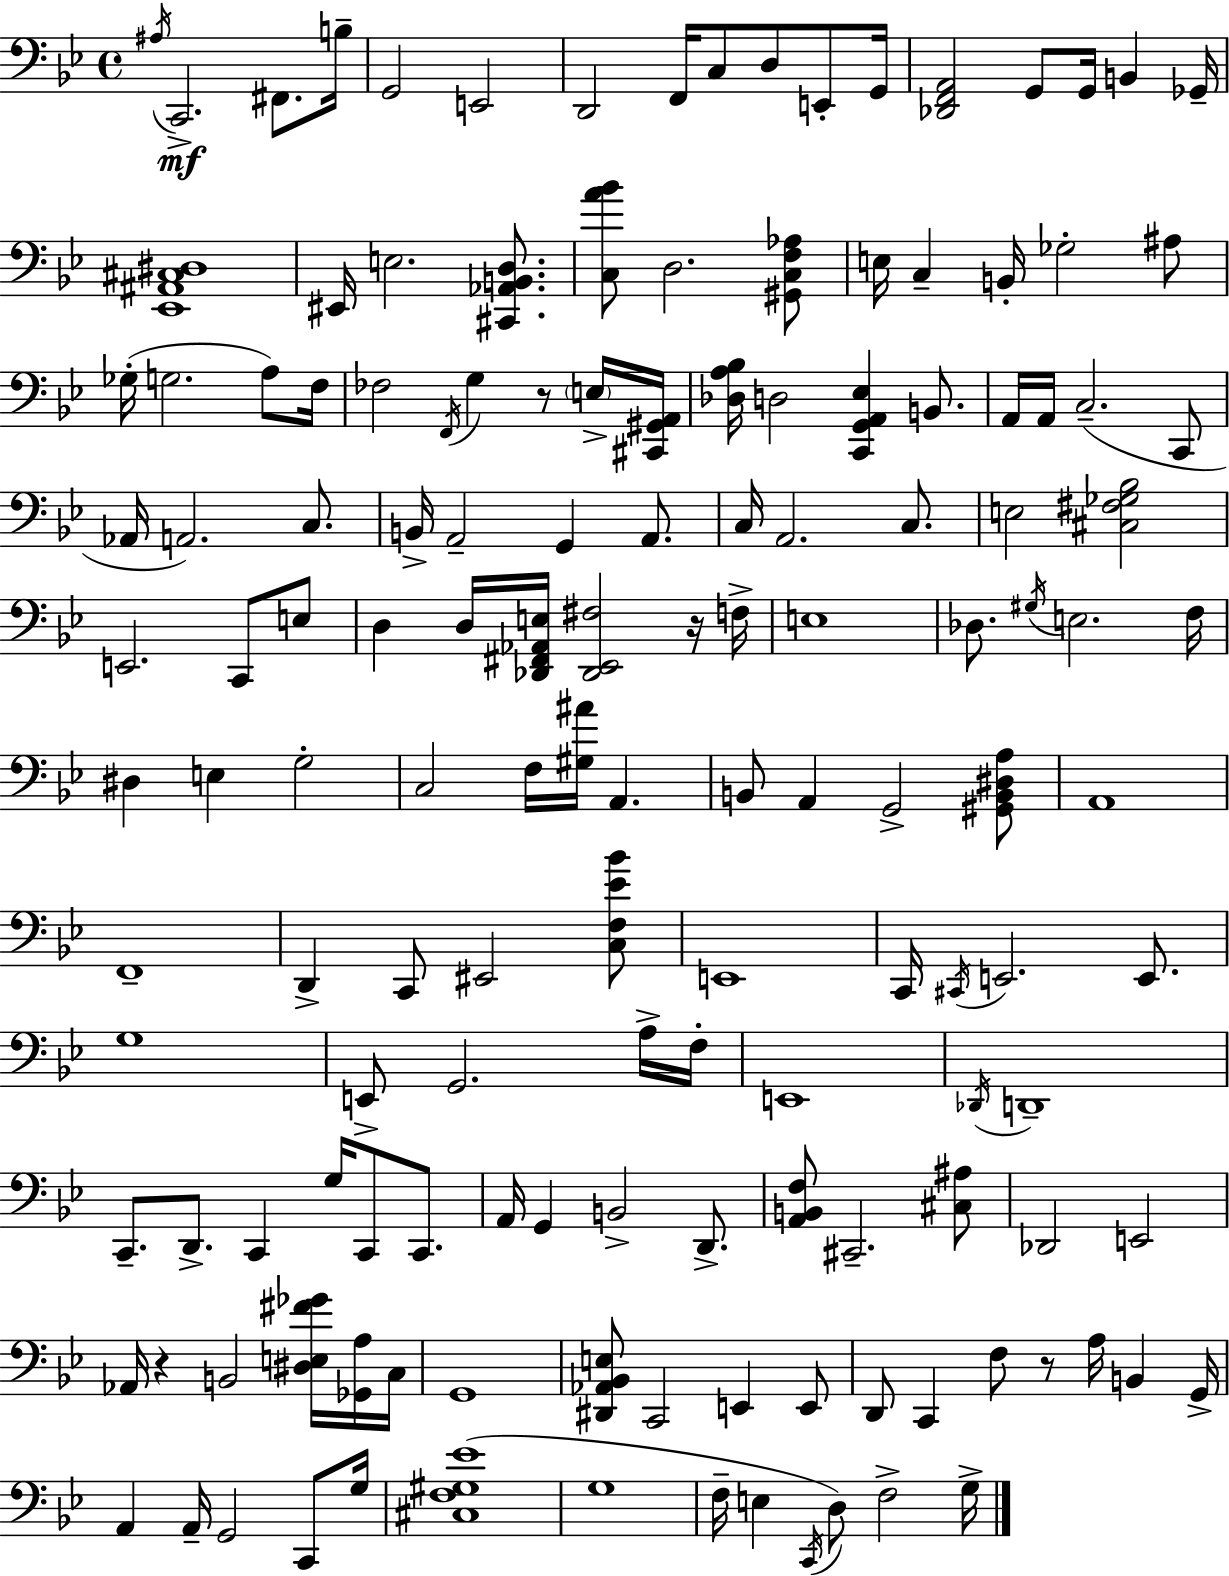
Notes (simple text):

{A#3/s} C2/h. F#2/e. B3/s G2/h E2/h D2/h F2/s C3/e D3/e E2/e G2/s [Db2,F2,A2]/h G2/e G2/s B2/q Gb2/s [Eb2,A#2,C#3,D#3]/w E#2/s E3/h. [C#2,Ab2,B2,D3]/e. [C3,A4,Bb4]/e D3/h. [G#2,C3,F3,Ab3]/e E3/s C3/q B2/s Gb3/h A#3/e Gb3/s G3/h. A3/e F3/s Fb3/h {F2/s} G3/q R/e E3/s [C#2,G#2,A2]/s [Db3,A3,Bb3]/s D3/h [C2,G2,A2,Eb3]/q B2/e. A2/s A2/s C3/h. C2/e Ab2/s A2/h. C3/e. B2/s A2/h G2/q A2/e. C3/s A2/h. C3/e. E3/h [C#3,F#3,Gb3,Bb3]/h E2/h. C2/e E3/e D3/q D3/s [Db2,F#2,Ab2,E3]/s [Db2,Eb2,F#3]/h R/s F3/s E3/w Db3/e. {G#3/s} E3/h. F3/s D#3/q E3/q G3/h C3/h F3/s [G#3,A#4]/s A2/q. B2/e A2/q G2/h [G#2,B2,D#3,A3]/e A2/w F2/w D2/q C2/e E#2/h [C3,F3,Eb4,Bb4]/e E2/w C2/s {C#2/s} E2/h. E2/e. G3/w E2/e G2/h. A3/s F3/s E2/w {Db2/s} D2/w C2/e. D2/e. C2/q G3/s C2/e C2/e. A2/s G2/q B2/h D2/e. [A2,B2,F3]/e C#2/h. [C#3,A#3]/e Db2/h E2/h Ab2/s R/q B2/h [D#3,E3,F#4,Gb4]/s [Gb2,A3]/s C3/s G2/w [D#2,Ab2,Bb2,E3]/e C2/h E2/q E2/e D2/e C2/q F3/e R/e A3/s B2/q G2/s A2/q A2/s G2/h C2/e G3/s [C#3,F3,G#3,Eb4]/w G3/w F3/s E3/q {C2/s} D3/e F3/h G3/s